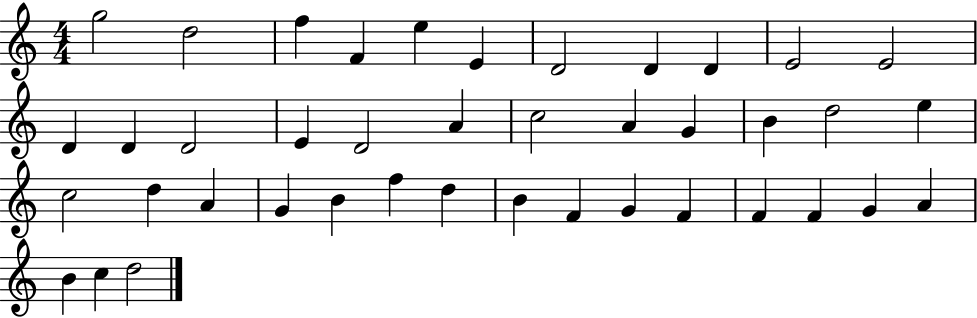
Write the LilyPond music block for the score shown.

{
  \clef treble
  \numericTimeSignature
  \time 4/4
  \key c \major
  g''2 d''2 | f''4 f'4 e''4 e'4 | d'2 d'4 d'4 | e'2 e'2 | \break d'4 d'4 d'2 | e'4 d'2 a'4 | c''2 a'4 g'4 | b'4 d''2 e''4 | \break c''2 d''4 a'4 | g'4 b'4 f''4 d''4 | b'4 f'4 g'4 f'4 | f'4 f'4 g'4 a'4 | \break b'4 c''4 d''2 | \bar "|."
}